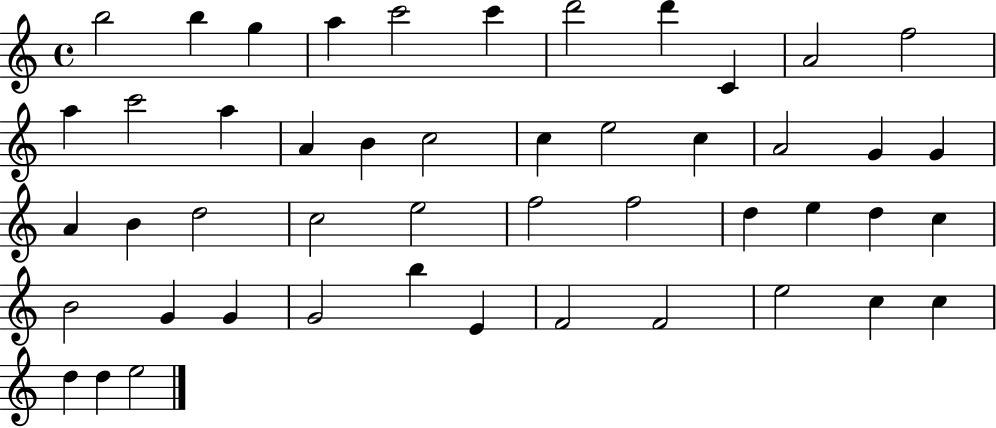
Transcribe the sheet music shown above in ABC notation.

X:1
T:
M:C
L:1/8
K:C
b4 b2 g2 | a2 c'4 c'2 | d'4 d'2 C2 | A4 f4 |
a2 c'4 a2 | A2 B2 c4 | c2 e4 c2 | A4 G2 G2 |
A2 B2 d4 | c4 e4 | f4 f4 | d2 e2 d2 c2 |
B4 G2 G2 | G4 b2 E2 | F4 F4 | e4 c2 c2 |
d2 d2 e4 |]